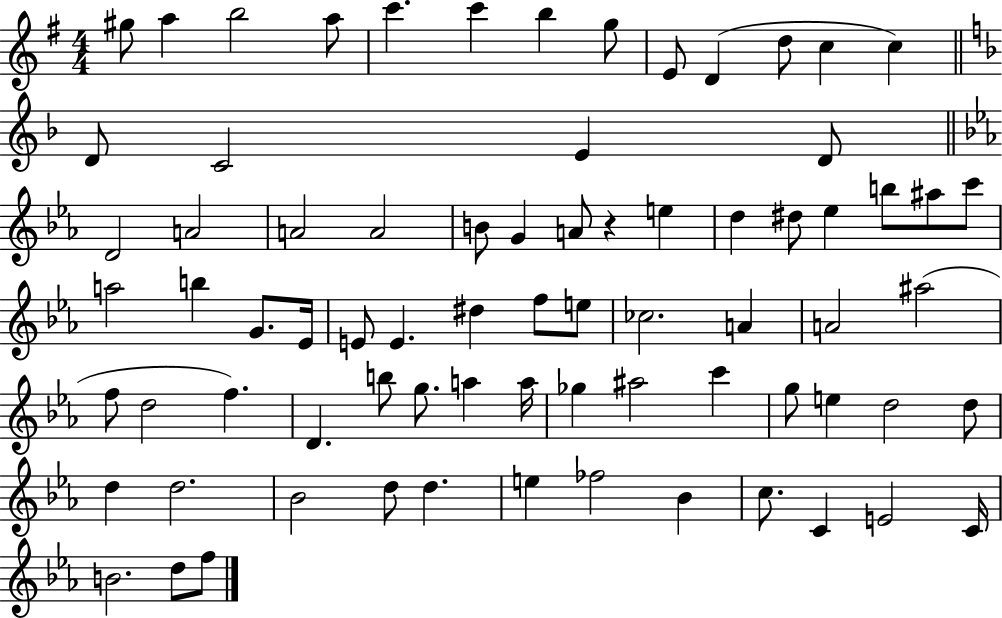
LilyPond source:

{
  \clef treble
  \numericTimeSignature
  \time 4/4
  \key g \major
  gis''8 a''4 b''2 a''8 | c'''4. c'''4 b''4 g''8 | e'8 d'4( d''8 c''4 c''4) | \bar "||" \break \key f \major d'8 c'2 e'4 d'8 | \bar "||" \break \key ees \major d'2 a'2 | a'2 a'2 | b'8 g'4 a'8 r4 e''4 | d''4 dis''8 ees''4 b''8 ais''8 c'''8 | \break a''2 b''4 g'8. ees'16 | e'8 e'4. dis''4 f''8 e''8 | ces''2. a'4 | a'2 ais''2( | \break f''8 d''2 f''4.) | d'4. b''8 g''8. a''4 a''16 | ges''4 ais''2 c'''4 | g''8 e''4 d''2 d''8 | \break d''4 d''2. | bes'2 d''8 d''4. | e''4 fes''2 bes'4 | c''8. c'4 e'2 c'16 | \break b'2. d''8 f''8 | \bar "|."
}